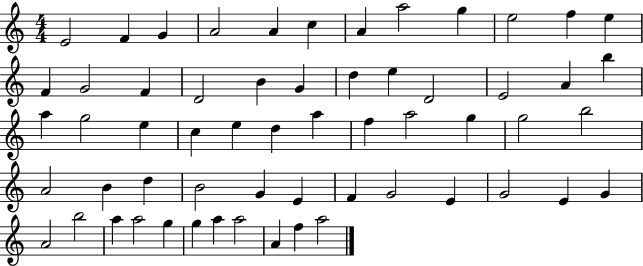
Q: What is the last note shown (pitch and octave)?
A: A5